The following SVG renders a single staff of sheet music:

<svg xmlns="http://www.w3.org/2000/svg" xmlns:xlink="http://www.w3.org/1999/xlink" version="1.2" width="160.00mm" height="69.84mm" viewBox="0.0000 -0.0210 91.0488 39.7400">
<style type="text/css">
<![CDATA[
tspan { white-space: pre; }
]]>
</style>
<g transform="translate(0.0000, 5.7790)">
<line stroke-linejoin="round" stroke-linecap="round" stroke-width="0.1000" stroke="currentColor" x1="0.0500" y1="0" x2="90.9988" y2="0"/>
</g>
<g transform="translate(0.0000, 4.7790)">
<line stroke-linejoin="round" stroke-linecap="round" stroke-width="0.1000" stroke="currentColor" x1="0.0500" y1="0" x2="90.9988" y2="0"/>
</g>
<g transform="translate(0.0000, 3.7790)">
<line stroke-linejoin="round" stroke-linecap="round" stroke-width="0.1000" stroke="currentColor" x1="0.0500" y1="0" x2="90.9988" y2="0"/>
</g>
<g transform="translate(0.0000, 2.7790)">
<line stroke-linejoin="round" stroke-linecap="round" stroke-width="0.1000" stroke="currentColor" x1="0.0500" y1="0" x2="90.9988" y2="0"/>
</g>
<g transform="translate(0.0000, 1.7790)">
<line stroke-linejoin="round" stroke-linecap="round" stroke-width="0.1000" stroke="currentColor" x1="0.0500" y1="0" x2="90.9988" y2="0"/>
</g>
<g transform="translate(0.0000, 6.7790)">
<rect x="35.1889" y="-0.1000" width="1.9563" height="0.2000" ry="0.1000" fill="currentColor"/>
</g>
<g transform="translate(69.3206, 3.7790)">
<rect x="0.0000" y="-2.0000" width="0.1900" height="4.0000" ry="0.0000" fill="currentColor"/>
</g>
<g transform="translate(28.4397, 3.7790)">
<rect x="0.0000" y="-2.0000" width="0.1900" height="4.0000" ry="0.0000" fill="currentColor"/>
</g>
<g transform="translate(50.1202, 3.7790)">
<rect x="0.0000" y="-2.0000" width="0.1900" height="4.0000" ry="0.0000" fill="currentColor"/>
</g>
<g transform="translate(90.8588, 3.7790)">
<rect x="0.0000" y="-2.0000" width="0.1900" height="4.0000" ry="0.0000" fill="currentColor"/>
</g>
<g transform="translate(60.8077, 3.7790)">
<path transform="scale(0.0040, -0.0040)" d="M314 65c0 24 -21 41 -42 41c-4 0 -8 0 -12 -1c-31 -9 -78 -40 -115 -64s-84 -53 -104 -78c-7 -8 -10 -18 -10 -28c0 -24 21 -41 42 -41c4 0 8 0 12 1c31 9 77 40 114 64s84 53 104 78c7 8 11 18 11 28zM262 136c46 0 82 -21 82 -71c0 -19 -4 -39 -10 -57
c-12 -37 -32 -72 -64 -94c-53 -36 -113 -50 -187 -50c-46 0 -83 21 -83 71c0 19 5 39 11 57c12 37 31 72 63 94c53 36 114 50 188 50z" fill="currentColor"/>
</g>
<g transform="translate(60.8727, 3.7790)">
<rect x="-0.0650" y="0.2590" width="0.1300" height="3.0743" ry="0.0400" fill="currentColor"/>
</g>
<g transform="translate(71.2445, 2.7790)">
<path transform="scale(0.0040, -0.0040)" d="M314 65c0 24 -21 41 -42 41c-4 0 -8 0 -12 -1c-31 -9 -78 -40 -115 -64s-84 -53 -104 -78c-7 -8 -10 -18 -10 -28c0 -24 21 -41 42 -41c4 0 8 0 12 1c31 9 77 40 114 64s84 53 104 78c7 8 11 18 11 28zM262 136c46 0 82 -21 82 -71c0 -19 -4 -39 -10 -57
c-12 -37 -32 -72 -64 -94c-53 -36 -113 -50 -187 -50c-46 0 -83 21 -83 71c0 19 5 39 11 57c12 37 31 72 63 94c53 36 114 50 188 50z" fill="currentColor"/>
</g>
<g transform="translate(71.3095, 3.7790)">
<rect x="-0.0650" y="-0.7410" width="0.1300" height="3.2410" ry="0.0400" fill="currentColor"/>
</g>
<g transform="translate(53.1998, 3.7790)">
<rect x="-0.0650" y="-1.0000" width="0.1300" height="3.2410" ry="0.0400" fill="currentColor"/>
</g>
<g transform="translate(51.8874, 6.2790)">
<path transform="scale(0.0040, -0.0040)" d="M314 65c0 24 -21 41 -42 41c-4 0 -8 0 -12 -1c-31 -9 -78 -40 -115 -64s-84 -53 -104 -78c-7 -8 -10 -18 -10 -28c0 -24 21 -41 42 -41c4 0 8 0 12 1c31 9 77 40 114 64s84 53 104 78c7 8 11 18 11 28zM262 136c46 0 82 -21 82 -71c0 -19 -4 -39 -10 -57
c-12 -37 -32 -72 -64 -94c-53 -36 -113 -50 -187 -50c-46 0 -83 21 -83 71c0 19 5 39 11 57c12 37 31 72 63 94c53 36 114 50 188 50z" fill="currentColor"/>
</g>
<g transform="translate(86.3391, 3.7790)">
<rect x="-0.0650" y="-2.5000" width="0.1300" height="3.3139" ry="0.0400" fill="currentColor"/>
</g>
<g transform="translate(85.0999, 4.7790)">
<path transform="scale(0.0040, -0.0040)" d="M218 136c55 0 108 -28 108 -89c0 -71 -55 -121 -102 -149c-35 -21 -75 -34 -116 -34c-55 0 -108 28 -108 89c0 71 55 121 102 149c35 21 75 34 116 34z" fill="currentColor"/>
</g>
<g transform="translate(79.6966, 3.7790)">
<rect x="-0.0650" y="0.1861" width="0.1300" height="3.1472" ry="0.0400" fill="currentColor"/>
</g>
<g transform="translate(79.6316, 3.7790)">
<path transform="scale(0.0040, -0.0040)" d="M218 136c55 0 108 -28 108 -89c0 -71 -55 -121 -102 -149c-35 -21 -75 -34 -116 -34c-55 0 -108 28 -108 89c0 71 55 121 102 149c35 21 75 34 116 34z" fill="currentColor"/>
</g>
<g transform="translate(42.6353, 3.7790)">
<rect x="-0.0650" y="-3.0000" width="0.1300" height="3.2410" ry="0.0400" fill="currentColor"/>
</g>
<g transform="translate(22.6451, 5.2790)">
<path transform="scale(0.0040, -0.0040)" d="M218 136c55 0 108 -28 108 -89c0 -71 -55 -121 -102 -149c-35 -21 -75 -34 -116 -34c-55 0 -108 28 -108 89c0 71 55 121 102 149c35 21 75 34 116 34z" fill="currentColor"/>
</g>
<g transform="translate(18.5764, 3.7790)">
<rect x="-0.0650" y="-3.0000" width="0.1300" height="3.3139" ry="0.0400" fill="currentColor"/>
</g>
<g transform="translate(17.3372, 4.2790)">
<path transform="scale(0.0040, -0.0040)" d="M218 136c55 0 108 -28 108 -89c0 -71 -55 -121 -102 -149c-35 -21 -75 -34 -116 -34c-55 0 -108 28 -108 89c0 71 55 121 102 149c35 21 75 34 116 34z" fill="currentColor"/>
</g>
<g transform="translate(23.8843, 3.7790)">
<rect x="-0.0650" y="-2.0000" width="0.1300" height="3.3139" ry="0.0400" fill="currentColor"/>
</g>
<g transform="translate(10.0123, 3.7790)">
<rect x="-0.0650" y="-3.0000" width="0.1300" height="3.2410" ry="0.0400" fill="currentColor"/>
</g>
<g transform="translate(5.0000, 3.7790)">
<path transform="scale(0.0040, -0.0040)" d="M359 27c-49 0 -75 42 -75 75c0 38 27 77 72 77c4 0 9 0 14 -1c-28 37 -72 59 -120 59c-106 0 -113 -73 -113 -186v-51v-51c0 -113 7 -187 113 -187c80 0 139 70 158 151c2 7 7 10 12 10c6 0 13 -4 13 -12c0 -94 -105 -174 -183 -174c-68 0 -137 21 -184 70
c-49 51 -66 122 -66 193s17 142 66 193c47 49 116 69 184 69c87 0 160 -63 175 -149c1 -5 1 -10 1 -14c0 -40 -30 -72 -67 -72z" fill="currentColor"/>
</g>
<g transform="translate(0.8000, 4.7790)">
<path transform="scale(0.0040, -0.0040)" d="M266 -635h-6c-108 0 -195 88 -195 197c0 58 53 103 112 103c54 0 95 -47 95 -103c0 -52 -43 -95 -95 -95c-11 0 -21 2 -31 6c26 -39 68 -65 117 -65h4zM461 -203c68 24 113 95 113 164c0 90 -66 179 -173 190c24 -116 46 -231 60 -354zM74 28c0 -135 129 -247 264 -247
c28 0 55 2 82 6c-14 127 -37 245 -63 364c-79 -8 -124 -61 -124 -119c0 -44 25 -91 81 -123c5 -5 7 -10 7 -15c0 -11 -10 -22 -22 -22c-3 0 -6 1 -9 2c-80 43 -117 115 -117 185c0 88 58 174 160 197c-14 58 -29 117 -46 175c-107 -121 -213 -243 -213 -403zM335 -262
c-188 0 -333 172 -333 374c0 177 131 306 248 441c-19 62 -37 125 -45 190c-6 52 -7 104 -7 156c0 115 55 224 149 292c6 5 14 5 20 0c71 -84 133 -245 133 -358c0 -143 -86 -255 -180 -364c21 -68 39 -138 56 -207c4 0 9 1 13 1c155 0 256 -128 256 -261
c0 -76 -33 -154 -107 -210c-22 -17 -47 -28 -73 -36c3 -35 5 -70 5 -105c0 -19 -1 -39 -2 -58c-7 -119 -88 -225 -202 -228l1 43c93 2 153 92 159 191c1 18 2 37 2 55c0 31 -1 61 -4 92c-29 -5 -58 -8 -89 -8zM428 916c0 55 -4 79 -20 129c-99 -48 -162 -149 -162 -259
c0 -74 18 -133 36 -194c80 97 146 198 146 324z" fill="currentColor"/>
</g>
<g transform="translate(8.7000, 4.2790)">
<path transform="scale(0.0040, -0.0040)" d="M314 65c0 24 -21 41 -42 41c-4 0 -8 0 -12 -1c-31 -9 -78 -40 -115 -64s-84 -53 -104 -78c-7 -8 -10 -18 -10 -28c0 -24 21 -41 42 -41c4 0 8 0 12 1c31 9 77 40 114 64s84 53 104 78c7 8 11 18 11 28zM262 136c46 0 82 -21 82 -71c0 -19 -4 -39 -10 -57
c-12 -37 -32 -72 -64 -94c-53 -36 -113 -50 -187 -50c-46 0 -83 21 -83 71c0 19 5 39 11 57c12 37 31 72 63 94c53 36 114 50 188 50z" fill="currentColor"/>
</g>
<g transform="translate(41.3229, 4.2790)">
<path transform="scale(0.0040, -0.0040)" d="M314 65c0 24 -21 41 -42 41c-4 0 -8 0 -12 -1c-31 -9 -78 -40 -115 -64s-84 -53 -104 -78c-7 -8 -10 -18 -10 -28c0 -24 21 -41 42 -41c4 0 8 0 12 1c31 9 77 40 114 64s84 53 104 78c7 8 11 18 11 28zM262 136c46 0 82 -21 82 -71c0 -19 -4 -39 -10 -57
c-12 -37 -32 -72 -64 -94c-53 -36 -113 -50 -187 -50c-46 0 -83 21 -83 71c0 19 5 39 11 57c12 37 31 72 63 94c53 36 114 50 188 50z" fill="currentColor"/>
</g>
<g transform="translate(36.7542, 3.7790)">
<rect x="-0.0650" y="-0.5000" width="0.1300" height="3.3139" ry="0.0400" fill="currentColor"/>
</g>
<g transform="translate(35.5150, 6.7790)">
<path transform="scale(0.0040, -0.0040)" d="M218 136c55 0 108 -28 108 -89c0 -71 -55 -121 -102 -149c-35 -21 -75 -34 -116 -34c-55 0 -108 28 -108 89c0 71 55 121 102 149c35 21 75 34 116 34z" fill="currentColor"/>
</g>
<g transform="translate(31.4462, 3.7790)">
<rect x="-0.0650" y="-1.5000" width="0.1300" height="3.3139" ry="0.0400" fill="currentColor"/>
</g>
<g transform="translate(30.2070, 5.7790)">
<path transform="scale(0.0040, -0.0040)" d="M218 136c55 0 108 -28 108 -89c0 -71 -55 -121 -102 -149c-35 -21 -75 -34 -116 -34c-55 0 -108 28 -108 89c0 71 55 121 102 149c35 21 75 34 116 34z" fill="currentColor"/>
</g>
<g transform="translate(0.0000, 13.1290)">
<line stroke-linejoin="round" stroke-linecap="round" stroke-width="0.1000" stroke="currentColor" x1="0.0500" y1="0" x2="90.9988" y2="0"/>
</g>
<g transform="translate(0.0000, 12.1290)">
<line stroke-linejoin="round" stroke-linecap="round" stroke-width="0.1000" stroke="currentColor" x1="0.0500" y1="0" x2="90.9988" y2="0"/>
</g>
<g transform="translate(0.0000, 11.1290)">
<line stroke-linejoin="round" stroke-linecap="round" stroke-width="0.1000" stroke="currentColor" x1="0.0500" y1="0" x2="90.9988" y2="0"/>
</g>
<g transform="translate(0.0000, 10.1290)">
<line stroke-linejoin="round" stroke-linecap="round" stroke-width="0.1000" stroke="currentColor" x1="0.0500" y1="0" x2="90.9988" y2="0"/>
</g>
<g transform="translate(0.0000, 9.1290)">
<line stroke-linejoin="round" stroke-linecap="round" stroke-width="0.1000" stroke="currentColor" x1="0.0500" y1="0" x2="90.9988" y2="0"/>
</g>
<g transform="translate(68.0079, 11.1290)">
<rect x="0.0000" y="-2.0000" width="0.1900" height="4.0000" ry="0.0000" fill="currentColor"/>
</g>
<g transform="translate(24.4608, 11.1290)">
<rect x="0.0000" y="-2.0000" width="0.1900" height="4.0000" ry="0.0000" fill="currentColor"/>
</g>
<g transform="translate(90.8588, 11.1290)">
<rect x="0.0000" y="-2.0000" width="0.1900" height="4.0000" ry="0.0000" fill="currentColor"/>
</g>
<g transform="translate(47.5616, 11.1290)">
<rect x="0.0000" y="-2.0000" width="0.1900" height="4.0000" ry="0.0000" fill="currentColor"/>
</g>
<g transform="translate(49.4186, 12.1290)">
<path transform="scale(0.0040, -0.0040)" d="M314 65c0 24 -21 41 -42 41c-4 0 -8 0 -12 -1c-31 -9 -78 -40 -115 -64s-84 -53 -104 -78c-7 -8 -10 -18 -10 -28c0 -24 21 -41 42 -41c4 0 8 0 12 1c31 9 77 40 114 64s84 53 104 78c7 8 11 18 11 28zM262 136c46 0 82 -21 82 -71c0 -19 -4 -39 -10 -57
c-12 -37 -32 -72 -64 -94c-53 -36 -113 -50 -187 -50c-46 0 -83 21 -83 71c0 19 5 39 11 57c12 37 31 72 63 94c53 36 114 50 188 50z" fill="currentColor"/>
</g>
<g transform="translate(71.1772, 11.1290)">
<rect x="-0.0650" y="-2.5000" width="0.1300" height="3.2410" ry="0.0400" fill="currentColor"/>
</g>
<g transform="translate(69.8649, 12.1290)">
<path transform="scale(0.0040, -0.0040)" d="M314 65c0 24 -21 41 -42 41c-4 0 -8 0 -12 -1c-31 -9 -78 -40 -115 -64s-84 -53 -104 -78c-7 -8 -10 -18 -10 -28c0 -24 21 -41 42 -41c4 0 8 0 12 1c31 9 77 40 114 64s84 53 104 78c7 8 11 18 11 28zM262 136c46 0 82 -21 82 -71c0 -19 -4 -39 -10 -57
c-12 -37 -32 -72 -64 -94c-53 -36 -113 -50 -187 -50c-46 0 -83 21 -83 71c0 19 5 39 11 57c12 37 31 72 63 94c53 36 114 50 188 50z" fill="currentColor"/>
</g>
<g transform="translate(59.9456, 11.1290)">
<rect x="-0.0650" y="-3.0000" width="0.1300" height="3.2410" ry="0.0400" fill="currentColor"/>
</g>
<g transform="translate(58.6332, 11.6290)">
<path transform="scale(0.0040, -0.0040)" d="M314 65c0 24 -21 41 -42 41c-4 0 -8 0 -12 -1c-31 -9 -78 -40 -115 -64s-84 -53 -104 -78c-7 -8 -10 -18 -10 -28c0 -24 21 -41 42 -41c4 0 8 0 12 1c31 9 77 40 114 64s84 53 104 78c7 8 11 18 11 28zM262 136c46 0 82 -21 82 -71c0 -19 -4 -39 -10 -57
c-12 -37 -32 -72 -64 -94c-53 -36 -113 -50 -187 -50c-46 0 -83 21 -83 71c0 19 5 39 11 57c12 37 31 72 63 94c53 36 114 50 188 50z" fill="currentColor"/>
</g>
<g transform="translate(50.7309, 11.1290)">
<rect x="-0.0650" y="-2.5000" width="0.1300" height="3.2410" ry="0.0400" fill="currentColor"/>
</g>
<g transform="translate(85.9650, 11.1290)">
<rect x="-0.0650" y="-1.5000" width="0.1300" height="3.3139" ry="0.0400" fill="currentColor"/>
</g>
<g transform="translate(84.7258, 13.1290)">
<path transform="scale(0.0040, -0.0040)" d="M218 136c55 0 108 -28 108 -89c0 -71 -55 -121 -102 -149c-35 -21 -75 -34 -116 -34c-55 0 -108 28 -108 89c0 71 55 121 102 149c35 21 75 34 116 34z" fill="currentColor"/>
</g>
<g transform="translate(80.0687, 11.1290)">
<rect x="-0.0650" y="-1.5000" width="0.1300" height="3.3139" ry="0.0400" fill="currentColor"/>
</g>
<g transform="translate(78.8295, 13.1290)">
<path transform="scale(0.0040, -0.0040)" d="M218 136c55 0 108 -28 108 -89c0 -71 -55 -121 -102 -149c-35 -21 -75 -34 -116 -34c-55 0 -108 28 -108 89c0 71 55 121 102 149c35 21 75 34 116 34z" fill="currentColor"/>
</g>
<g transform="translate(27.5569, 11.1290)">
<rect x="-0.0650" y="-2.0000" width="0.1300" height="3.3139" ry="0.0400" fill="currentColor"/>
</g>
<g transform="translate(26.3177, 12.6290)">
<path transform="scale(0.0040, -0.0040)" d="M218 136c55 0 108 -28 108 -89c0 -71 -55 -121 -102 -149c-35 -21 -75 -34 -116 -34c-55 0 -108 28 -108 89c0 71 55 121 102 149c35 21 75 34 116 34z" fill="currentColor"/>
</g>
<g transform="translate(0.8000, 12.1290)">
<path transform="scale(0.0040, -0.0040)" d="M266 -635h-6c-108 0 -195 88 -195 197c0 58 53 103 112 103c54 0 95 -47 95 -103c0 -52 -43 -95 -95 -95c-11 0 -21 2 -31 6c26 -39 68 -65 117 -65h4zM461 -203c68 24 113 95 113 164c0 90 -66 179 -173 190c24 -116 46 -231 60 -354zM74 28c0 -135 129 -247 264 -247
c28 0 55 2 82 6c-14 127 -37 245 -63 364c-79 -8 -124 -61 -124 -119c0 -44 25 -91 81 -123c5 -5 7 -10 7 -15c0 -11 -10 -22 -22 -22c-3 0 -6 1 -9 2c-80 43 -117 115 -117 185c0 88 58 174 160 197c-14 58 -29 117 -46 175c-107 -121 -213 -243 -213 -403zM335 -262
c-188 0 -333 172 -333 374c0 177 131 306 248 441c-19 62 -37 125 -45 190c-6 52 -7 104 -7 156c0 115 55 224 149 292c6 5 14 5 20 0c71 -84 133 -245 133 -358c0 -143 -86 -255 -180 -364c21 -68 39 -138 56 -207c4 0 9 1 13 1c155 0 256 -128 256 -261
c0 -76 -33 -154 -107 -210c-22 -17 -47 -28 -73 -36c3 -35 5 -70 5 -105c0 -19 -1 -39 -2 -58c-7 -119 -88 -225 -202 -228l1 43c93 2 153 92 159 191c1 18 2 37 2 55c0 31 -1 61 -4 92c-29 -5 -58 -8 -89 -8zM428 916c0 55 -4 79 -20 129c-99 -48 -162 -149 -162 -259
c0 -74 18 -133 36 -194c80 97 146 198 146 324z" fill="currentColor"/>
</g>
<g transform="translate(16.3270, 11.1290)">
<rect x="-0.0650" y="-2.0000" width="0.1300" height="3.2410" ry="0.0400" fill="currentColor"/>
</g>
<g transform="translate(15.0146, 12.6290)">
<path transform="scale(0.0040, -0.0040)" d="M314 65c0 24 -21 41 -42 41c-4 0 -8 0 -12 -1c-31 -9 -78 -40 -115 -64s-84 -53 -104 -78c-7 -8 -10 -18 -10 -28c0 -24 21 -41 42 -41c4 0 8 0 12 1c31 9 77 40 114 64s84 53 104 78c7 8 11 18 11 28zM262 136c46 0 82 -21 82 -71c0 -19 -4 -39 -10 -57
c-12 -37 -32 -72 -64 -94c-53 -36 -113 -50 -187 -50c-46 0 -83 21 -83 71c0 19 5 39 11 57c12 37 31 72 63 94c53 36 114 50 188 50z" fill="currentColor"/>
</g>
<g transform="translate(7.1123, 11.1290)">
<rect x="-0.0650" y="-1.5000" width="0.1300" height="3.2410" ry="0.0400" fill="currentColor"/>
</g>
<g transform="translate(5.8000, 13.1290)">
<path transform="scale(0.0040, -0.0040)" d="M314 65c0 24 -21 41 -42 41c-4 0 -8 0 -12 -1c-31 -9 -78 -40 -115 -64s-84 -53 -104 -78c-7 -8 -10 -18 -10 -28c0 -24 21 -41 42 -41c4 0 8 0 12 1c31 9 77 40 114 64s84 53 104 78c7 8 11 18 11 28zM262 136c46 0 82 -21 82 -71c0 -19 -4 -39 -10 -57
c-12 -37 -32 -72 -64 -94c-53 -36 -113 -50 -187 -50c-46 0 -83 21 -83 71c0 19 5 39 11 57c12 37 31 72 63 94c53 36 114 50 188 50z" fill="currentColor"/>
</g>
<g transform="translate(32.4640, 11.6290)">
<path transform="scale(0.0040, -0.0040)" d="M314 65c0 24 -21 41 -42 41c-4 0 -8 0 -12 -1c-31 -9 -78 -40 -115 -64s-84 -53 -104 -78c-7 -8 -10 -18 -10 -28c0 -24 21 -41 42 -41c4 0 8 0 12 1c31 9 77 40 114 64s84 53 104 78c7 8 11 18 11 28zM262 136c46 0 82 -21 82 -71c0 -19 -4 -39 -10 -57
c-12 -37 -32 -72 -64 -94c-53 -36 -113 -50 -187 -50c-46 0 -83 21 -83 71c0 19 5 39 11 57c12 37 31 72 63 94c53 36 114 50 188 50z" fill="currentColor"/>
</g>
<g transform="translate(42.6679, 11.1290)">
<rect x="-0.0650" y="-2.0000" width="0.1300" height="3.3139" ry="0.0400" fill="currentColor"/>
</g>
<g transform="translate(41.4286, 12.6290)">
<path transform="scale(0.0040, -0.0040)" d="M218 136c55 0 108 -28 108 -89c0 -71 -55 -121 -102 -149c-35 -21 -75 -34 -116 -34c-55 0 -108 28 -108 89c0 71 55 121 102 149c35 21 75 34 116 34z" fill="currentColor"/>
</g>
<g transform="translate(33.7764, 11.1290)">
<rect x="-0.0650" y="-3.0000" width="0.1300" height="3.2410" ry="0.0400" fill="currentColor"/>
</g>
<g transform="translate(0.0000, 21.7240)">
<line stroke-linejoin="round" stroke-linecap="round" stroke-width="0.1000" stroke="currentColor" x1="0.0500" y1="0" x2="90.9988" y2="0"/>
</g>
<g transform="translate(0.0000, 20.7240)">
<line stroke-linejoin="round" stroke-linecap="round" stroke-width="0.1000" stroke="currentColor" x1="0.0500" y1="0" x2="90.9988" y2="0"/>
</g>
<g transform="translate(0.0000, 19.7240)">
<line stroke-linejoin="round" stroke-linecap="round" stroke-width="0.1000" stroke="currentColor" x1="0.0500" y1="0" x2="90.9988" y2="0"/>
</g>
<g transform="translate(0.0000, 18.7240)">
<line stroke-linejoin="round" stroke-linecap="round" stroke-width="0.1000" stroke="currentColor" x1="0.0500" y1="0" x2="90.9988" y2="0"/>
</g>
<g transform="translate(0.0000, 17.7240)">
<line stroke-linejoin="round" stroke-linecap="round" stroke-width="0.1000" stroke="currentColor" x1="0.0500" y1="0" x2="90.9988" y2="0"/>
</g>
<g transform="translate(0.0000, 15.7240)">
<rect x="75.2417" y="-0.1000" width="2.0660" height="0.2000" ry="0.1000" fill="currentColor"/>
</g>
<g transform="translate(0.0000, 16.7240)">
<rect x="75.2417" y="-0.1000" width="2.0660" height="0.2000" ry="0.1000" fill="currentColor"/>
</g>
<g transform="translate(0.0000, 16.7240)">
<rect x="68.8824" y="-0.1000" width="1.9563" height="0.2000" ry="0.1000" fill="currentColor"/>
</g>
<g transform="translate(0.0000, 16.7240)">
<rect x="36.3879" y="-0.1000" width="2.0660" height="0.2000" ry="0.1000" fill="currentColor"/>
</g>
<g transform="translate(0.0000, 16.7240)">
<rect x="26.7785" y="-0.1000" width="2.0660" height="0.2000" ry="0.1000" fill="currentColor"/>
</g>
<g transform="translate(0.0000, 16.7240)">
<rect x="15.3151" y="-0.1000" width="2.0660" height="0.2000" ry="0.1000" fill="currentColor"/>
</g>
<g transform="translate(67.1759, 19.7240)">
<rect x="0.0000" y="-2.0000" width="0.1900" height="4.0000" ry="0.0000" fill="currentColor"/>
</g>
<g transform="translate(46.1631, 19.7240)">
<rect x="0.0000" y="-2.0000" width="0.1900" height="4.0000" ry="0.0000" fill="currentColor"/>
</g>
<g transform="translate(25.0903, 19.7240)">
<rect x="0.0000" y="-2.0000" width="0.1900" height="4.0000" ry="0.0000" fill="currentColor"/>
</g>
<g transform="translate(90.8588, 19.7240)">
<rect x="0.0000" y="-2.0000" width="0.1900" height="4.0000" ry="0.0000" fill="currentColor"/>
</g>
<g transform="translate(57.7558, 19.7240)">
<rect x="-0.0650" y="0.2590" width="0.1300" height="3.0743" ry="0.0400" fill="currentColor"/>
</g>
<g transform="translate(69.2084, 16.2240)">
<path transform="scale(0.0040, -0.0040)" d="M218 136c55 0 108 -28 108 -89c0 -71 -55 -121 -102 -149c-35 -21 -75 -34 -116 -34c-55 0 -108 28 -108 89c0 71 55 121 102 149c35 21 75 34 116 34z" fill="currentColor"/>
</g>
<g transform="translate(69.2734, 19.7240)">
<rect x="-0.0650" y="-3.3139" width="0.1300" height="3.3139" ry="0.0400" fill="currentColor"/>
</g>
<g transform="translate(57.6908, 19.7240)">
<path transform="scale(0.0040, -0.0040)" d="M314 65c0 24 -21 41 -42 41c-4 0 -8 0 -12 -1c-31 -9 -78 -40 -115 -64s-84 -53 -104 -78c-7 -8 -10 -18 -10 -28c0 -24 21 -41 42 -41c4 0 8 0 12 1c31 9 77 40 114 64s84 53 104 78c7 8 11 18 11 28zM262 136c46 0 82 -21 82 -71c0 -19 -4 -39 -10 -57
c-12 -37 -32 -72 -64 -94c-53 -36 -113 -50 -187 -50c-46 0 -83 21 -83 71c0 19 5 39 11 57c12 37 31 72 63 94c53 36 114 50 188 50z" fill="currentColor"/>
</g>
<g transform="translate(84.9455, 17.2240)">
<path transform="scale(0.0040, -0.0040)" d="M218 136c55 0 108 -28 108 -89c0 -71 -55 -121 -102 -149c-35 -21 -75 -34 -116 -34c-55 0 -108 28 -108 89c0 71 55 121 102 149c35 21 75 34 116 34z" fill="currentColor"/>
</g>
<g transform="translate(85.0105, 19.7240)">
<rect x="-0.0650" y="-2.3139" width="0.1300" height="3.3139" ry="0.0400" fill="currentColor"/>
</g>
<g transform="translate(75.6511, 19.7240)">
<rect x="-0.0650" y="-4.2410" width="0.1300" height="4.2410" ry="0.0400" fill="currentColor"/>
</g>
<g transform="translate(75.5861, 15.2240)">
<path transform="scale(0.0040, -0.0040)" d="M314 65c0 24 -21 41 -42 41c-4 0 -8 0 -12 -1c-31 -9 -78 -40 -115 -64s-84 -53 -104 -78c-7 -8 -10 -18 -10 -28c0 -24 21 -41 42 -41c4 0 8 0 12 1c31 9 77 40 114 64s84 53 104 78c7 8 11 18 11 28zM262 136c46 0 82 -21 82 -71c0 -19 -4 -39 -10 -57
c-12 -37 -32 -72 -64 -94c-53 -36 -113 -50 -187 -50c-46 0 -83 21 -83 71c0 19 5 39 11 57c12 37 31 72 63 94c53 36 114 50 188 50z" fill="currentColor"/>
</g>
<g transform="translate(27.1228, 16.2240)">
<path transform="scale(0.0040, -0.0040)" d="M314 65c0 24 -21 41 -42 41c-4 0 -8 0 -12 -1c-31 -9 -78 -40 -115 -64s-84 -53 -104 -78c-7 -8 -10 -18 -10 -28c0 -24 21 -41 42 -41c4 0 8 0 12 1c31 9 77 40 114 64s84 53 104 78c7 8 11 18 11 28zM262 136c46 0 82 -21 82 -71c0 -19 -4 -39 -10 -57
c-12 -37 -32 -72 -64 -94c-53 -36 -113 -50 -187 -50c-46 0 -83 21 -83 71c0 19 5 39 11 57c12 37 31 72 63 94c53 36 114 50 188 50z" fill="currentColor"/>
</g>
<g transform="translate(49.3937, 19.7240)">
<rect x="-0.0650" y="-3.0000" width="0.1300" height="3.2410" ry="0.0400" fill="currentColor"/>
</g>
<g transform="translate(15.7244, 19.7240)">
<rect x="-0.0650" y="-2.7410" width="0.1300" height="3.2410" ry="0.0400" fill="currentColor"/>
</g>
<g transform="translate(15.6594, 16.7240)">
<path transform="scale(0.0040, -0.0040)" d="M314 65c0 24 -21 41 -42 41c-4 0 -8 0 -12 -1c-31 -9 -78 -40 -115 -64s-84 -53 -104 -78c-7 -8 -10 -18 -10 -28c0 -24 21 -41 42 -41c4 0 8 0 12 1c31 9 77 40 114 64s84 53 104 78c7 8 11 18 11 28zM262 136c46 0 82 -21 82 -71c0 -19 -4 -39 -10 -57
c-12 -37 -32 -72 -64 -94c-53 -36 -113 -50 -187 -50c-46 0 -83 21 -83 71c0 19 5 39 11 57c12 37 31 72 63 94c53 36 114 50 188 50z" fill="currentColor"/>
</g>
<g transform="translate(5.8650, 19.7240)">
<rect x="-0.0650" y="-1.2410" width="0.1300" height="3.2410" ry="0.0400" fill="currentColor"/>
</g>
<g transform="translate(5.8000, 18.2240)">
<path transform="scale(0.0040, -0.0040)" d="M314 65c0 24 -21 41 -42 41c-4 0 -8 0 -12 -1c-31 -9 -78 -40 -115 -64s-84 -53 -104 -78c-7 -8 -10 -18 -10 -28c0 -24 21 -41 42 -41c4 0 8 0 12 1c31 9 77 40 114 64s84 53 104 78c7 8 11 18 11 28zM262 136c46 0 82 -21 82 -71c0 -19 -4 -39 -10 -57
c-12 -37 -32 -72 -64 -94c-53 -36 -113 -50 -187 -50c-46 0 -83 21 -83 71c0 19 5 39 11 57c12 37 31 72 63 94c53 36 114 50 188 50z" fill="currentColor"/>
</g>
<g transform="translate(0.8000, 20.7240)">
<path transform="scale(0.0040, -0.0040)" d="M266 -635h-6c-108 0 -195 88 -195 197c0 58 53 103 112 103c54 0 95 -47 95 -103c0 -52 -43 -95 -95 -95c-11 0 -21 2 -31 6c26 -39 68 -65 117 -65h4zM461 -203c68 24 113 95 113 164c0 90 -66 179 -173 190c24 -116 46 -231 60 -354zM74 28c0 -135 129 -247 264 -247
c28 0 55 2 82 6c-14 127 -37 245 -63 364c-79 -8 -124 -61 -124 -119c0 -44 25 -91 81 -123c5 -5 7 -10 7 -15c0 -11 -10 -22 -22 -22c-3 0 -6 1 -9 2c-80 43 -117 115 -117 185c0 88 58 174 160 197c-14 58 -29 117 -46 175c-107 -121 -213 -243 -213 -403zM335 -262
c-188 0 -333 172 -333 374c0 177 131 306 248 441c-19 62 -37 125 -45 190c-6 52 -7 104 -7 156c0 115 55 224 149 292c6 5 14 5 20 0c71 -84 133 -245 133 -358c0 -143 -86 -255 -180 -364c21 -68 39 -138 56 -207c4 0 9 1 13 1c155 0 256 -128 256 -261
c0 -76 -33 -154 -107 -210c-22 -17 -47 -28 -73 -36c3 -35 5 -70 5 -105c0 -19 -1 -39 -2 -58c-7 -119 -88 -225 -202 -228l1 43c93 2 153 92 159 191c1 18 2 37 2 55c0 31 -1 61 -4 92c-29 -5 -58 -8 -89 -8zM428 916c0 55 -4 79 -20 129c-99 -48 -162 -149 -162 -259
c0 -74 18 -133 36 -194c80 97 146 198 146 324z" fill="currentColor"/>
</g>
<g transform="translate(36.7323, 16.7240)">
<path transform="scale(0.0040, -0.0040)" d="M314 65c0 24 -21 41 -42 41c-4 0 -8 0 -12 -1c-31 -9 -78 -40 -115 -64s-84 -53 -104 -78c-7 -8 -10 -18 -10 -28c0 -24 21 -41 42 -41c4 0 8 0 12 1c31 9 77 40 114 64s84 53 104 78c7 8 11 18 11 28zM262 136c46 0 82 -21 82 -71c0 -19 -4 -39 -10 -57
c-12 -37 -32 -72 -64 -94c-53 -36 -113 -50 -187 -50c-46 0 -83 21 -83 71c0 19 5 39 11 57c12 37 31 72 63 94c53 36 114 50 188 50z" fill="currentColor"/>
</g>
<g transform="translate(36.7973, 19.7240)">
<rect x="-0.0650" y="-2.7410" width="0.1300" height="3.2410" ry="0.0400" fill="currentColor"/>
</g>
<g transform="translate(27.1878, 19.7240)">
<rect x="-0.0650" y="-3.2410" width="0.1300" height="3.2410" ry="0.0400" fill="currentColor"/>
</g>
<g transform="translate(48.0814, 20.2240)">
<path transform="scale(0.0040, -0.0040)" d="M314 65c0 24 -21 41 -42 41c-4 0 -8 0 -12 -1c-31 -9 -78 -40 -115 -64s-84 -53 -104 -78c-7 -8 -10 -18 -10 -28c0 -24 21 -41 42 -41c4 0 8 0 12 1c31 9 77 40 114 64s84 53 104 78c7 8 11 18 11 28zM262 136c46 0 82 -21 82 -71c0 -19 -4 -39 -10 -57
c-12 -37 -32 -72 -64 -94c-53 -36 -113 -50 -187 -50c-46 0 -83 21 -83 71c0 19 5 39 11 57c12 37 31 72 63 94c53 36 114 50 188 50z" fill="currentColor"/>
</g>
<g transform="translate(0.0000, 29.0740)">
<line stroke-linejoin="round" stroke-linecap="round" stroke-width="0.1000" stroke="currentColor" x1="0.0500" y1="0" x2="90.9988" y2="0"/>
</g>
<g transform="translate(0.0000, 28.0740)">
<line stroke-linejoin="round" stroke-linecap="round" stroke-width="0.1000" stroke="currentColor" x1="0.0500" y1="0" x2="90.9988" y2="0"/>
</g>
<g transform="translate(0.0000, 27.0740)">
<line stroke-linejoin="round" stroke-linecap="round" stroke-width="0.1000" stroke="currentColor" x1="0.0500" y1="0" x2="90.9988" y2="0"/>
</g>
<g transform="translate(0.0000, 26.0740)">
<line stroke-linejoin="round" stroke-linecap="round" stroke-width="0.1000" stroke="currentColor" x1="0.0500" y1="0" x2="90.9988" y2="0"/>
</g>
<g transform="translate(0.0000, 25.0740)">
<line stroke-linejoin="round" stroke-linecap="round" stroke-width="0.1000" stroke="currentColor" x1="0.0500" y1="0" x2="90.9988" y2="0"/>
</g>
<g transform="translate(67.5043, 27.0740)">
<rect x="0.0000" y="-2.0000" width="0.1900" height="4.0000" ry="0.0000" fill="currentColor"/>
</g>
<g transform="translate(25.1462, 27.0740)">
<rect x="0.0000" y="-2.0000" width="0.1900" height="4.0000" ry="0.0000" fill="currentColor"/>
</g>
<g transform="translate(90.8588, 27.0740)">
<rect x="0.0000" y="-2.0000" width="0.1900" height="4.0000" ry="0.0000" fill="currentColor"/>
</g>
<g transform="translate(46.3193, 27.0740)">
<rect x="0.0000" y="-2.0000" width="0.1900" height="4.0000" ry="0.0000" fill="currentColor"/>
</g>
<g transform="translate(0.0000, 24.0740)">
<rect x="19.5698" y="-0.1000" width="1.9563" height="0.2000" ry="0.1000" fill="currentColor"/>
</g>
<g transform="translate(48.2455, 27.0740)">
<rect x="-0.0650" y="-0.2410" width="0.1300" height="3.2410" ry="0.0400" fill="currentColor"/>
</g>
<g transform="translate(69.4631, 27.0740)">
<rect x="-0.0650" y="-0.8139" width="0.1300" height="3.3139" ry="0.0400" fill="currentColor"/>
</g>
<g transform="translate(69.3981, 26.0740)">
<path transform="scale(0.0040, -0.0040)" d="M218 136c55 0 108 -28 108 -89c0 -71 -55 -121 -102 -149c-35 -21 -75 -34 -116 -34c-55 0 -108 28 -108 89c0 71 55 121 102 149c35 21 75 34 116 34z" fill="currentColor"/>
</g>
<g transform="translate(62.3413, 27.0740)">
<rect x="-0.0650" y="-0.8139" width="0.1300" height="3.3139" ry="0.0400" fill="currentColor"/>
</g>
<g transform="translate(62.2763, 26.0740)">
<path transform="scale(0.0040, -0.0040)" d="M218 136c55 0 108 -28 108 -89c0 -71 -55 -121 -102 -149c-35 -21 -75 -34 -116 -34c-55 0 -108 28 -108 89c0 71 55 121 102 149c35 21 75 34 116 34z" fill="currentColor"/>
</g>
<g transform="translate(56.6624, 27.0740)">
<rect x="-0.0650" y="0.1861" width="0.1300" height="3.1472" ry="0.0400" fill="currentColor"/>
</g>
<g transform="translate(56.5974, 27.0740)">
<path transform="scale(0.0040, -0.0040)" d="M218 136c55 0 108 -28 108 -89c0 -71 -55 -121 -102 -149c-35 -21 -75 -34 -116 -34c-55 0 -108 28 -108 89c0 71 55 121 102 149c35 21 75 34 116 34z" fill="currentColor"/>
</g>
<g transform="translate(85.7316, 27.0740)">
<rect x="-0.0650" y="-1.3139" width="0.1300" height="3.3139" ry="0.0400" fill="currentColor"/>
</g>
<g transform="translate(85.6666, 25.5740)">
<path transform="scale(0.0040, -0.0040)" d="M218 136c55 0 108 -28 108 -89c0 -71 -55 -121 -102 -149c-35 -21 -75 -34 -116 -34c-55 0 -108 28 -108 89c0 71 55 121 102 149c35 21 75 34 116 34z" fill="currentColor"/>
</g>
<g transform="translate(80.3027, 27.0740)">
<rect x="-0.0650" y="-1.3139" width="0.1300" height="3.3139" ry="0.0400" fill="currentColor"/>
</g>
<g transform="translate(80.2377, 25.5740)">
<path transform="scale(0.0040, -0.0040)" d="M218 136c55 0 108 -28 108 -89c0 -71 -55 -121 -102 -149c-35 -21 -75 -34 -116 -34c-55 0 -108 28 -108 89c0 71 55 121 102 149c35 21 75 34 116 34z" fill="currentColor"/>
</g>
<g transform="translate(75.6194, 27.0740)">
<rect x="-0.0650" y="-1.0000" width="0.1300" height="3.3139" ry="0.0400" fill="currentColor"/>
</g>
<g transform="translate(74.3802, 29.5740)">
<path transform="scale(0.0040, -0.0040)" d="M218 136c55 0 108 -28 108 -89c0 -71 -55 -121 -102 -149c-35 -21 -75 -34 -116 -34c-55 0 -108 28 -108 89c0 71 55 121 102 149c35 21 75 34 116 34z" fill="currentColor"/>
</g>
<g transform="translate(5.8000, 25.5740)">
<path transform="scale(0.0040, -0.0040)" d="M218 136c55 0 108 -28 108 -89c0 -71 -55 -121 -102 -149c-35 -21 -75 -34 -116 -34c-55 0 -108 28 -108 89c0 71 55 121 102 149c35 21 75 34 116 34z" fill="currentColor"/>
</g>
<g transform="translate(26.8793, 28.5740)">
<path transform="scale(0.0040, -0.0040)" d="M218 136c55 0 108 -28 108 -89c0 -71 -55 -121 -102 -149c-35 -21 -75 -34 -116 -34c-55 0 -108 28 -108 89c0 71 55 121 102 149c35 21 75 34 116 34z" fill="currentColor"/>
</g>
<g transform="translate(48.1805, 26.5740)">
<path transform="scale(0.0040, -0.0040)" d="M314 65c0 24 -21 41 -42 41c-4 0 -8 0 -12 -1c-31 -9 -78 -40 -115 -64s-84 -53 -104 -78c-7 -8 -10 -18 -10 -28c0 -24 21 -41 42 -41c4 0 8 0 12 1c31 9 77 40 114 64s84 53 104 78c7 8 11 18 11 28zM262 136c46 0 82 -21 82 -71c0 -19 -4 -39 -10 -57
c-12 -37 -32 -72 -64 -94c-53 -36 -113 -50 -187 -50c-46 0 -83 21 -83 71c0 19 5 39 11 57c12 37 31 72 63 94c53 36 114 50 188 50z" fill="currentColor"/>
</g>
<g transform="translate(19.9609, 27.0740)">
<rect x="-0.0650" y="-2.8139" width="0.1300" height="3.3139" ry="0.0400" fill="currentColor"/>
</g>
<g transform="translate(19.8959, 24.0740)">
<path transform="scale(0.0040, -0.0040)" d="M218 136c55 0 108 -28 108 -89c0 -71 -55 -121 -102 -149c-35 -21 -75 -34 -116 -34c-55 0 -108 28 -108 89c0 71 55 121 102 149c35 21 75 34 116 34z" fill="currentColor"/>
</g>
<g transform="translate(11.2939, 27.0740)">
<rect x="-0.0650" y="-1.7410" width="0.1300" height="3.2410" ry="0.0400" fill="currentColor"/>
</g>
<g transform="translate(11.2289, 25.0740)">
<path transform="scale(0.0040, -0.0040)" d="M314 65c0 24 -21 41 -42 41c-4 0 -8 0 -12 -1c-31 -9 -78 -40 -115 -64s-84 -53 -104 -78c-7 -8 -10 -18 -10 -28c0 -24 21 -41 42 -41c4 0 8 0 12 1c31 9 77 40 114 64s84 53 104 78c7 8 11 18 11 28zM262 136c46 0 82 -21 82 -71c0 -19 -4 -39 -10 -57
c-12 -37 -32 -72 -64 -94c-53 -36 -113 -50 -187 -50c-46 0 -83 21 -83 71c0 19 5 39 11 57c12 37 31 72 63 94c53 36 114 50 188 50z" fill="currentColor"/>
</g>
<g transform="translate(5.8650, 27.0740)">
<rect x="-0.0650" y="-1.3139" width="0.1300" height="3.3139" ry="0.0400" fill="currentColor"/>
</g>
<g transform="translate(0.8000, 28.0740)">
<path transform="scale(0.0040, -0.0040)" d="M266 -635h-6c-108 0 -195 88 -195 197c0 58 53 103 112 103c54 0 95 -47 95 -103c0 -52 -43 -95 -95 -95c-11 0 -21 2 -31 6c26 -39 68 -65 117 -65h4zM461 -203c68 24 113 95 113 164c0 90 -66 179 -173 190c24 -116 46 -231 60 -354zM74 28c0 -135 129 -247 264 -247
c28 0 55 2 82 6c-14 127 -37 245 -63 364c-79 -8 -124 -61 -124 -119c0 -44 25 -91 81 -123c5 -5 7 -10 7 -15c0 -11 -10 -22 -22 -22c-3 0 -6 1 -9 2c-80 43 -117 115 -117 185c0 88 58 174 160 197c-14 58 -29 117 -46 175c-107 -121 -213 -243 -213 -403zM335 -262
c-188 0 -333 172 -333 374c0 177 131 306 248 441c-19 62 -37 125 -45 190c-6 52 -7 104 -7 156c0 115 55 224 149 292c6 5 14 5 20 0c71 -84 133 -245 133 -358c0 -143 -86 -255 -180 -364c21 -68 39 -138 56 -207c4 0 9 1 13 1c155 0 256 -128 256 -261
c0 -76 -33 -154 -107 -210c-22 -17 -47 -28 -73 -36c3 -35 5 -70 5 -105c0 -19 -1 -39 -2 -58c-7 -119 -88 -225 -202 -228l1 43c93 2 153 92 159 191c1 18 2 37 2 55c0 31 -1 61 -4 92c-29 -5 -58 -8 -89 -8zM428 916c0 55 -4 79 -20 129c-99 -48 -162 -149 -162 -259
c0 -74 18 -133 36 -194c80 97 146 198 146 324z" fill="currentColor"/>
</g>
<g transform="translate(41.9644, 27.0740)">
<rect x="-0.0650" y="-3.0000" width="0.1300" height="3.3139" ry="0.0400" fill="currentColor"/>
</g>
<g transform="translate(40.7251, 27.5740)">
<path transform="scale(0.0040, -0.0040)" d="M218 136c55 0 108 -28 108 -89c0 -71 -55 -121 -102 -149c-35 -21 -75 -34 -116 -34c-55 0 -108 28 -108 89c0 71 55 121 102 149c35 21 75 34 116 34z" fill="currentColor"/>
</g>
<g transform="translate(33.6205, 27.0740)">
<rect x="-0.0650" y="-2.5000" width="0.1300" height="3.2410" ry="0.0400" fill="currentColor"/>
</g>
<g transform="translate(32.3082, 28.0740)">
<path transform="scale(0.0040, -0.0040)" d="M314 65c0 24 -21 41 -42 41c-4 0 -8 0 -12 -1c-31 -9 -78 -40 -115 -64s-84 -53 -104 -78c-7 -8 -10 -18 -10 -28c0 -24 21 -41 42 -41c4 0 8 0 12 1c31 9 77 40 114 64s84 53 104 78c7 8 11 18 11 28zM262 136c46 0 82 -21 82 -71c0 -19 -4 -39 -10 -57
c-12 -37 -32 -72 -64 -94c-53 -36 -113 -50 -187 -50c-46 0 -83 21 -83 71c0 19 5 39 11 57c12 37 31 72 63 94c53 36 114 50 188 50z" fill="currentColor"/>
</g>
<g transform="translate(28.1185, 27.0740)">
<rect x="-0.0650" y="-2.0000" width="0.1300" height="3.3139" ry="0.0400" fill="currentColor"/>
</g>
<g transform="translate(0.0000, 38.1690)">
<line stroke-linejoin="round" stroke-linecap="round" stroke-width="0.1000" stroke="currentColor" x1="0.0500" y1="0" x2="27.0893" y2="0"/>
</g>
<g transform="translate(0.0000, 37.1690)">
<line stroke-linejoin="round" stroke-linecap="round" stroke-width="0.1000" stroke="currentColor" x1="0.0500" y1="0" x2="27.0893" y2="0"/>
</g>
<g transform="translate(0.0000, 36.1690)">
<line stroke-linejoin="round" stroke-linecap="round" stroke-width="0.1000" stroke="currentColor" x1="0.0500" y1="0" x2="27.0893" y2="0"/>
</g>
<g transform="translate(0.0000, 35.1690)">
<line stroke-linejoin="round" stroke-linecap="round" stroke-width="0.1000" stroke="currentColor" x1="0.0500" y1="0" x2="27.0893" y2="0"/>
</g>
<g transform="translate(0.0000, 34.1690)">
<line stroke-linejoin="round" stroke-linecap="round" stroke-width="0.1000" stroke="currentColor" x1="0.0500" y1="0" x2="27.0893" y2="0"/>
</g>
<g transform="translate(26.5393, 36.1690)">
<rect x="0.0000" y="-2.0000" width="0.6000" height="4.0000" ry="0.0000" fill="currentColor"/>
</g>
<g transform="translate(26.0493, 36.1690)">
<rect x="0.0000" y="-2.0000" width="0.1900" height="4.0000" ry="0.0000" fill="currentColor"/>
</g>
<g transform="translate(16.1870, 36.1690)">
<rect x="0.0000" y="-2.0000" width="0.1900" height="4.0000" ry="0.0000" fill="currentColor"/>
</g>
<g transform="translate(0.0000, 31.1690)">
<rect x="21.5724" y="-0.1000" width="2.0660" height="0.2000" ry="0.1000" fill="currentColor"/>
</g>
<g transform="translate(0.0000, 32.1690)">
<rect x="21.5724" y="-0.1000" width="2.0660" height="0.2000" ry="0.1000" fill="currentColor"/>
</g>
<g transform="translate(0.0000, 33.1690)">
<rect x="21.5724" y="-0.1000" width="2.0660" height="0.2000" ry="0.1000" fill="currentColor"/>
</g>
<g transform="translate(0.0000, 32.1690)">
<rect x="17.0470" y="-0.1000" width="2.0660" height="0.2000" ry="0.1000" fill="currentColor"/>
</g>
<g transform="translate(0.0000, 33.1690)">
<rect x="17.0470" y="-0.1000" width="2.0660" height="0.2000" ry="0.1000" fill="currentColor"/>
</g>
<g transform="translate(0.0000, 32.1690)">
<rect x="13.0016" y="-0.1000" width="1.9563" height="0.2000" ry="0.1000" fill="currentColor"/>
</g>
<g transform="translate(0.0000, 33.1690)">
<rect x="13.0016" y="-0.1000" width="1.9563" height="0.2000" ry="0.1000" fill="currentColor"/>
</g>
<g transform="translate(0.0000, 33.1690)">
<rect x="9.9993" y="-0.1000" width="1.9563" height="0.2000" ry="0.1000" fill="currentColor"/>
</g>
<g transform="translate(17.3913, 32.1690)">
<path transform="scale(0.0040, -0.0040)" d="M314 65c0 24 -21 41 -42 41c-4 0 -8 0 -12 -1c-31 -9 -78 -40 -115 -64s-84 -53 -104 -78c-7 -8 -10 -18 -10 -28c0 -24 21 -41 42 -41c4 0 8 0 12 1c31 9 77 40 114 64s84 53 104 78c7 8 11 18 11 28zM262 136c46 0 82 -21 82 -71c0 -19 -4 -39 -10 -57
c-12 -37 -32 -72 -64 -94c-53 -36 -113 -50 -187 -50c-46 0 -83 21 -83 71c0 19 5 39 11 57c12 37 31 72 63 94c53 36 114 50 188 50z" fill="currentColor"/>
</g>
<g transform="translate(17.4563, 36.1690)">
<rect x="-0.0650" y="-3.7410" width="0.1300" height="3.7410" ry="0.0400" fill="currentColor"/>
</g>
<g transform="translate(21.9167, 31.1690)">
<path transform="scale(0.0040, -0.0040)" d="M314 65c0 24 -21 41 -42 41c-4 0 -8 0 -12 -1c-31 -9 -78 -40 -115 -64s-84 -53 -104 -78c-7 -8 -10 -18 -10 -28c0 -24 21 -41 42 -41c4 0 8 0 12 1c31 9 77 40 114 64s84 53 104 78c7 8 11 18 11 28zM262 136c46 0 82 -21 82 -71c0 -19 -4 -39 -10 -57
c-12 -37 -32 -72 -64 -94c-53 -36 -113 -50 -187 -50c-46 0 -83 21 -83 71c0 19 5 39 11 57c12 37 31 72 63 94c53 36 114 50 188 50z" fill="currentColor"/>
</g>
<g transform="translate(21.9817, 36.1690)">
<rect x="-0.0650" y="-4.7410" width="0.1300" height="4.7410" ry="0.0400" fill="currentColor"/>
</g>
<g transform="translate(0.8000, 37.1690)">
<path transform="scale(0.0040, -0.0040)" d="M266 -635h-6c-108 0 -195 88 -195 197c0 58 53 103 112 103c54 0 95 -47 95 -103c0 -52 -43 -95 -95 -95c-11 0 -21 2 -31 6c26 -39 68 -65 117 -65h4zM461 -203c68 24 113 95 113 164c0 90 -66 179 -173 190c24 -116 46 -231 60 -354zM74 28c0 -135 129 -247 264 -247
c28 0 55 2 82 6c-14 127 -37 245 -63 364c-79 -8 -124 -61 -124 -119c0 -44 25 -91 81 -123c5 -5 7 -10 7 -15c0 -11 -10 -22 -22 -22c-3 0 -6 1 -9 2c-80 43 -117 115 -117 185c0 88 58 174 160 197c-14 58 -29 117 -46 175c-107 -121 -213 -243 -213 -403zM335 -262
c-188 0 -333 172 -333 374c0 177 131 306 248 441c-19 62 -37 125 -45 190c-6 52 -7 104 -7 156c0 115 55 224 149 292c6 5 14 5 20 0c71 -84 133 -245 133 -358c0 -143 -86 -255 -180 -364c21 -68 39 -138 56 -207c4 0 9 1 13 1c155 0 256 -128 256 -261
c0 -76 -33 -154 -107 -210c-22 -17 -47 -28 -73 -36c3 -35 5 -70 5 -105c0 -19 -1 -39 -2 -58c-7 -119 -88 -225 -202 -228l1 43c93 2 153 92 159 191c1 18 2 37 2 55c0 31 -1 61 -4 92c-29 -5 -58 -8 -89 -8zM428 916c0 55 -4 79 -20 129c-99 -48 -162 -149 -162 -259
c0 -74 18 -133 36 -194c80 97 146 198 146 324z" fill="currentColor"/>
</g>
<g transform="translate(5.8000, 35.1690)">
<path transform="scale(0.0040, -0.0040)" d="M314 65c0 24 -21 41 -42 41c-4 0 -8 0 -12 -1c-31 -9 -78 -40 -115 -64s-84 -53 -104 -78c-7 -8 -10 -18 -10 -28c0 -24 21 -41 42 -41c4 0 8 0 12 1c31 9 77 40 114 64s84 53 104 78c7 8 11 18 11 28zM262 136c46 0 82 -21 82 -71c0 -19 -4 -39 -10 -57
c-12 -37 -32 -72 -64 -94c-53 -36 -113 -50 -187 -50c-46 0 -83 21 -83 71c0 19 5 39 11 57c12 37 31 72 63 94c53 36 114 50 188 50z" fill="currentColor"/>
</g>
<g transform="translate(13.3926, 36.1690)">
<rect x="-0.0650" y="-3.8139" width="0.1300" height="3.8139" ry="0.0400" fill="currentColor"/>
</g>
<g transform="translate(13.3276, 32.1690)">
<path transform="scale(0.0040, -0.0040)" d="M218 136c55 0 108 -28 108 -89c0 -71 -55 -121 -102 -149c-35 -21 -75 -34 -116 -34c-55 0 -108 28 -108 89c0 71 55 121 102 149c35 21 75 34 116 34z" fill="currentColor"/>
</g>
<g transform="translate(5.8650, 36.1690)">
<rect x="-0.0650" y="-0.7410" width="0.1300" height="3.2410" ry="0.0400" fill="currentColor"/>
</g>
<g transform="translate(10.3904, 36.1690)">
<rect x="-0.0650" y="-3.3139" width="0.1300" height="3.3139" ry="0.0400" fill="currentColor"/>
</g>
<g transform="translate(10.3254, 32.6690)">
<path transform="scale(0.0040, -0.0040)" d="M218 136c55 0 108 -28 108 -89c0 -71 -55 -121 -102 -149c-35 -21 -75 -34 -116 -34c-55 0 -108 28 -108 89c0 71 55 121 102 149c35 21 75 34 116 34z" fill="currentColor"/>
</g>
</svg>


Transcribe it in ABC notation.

X:1
T:
M:C
L:1/8
K:C
A4 A2 F2 | E2 C2 A4 | D4 B4 | d4 B2 G2 |
E4 F4 | F2 A4 F2 | G4 A4 | G4 E2 E2 |
e4 a4 | b4 a4 | A4 B4 | b2 d'4 g2 |
e2 f4 a2 | F2 G4 A2 | c4 B2 d2 | d2 D2 e2 e2 |
d4 b2 c'2 | c'4 e'4 |]